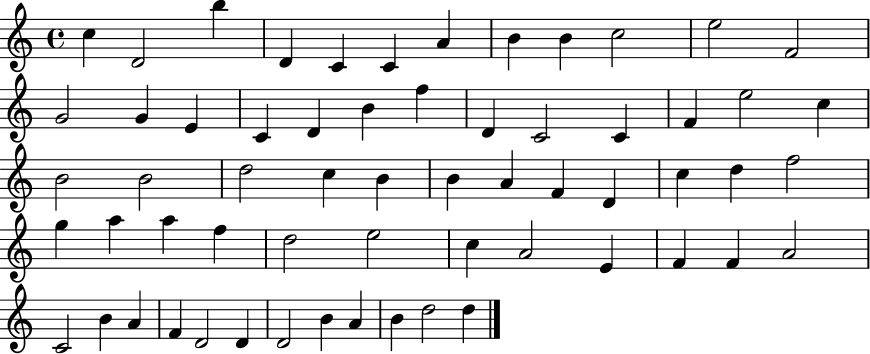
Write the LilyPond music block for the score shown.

{
  \clef treble
  \time 4/4
  \defaultTimeSignature
  \key c \major
  c''4 d'2 b''4 | d'4 c'4 c'4 a'4 | b'4 b'4 c''2 | e''2 f'2 | \break g'2 g'4 e'4 | c'4 d'4 b'4 f''4 | d'4 c'2 c'4 | f'4 e''2 c''4 | \break b'2 b'2 | d''2 c''4 b'4 | b'4 a'4 f'4 d'4 | c''4 d''4 f''2 | \break g''4 a''4 a''4 f''4 | d''2 e''2 | c''4 a'2 e'4 | f'4 f'4 a'2 | \break c'2 b'4 a'4 | f'4 d'2 d'4 | d'2 b'4 a'4 | b'4 d''2 d''4 | \break \bar "|."
}